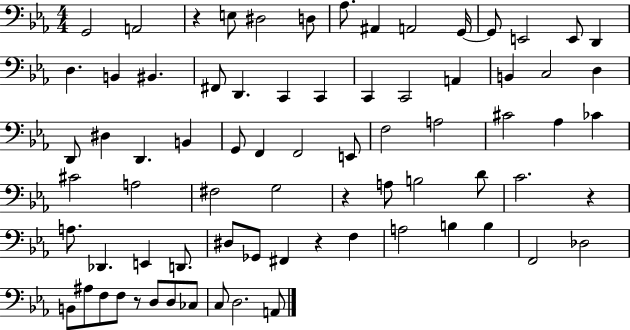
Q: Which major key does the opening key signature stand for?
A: Eb major